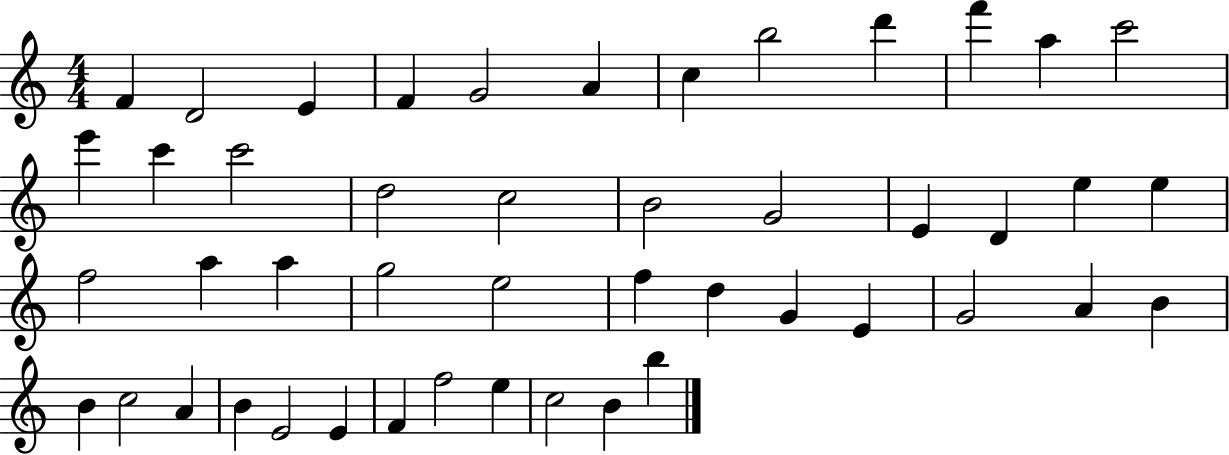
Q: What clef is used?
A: treble